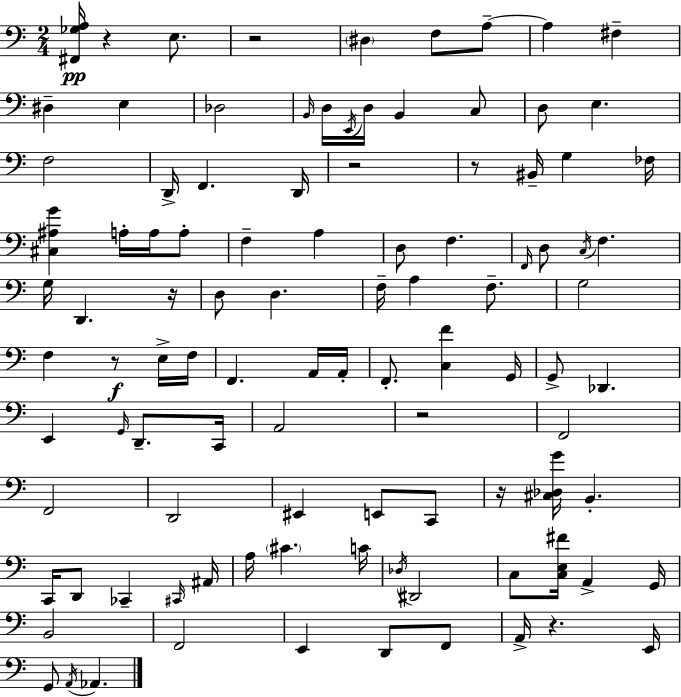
{
  \clef bass
  \numericTimeSignature
  \time 2/4
  \key a \minor
  <fis, ges a>16\pp r4 e8. | r2 | \parenthesize dis4 f8 a8--~ | a4 fis4-- | \break dis4-- e4 | des2 | \grace { b,16 } d16 \acciaccatura { e,16 } d16 b,4 c8 | d8 e4. | \break f2 | d,16-> f,4. d,16 | r2 | r8 bis,16-- g4 fes16 | \break <cis ais g'>4 a16-. a16 a8-. | f4-- a4 | d8 f4. | \grace { f,16 } d8 \acciaccatura { c16 } f4. | \break g16 d,4. r16 | d8 d4. | f16-- a4 f8.-- | g2 | \break f4 r8\f e16-> f16 | f,4. a,16 a,16-. | f,8.-. <c f'>4 g,16 | g,8-> des,4. | \break e,4 \grace { g,16 } d,8.-- c,16 | a,2 | r2 | f,2 | \break f,2 | d,2 | eis,4 e,8 c,8 | r16 <cis des g'>16 b,4.-. | \break c,16 d,8 ces,4-- \grace { cis,16 } ais,16 | a16 \parenthesize cis'4. c'16 | \acciaccatura { des16 } dis,2 | c8 <c e fis'>16 a,4-> g,16 | \break b,2 | f,2 | e,4 d,8 f,8 | a,16-> r4. e,16 | \break g,8 \acciaccatura { a,16 } aes,4. | \bar "|."
}